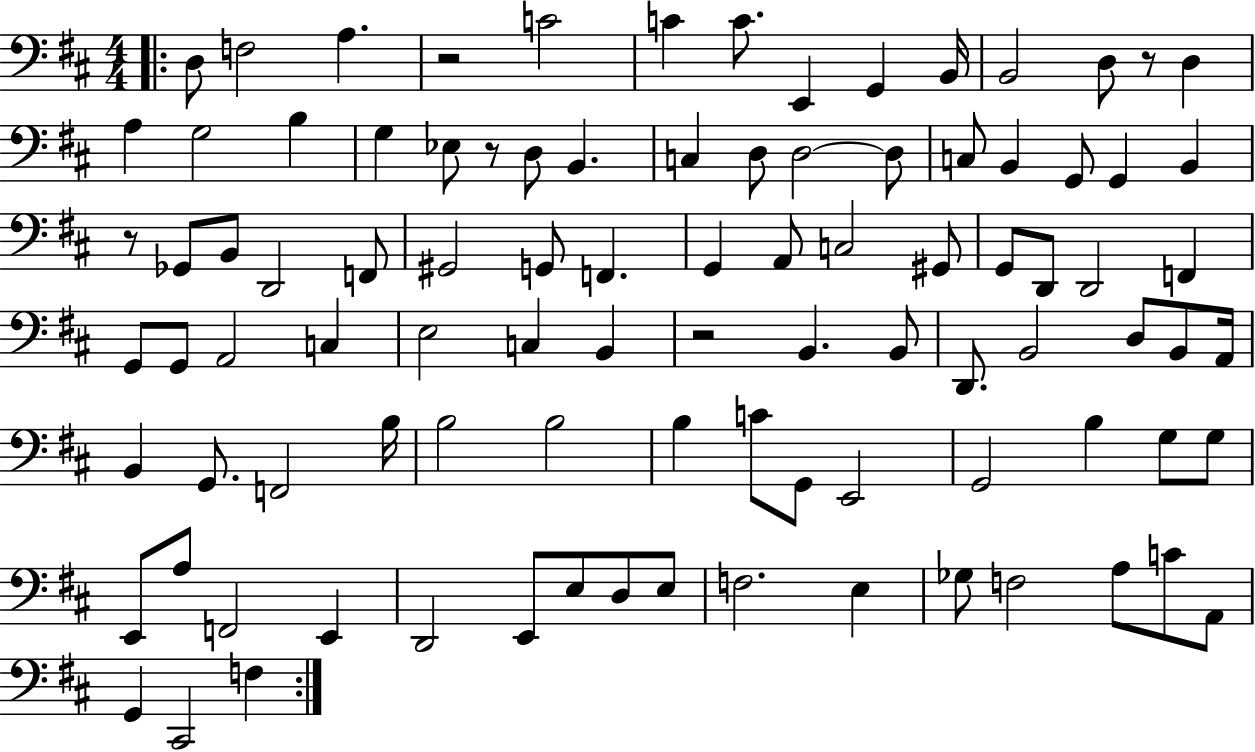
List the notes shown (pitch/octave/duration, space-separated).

D3/e F3/h A3/q. R/h C4/h C4/q C4/e. E2/q G2/q B2/s B2/h D3/e R/e D3/q A3/q G3/h B3/q G3/q Eb3/e R/e D3/e B2/q. C3/q D3/e D3/h D3/e C3/e B2/q G2/e G2/q B2/q R/e Gb2/e B2/e D2/h F2/e G#2/h G2/e F2/q. G2/q A2/e C3/h G#2/e G2/e D2/e D2/h F2/q G2/e G2/e A2/h C3/q E3/h C3/q B2/q R/h B2/q. B2/e D2/e. B2/h D3/e B2/e A2/s B2/q G2/e. F2/h B3/s B3/h B3/h B3/q C4/e G2/e E2/h G2/h B3/q G3/e G3/e E2/e A3/e F2/h E2/q D2/h E2/e E3/e D3/e E3/e F3/h. E3/q Gb3/e F3/h A3/e C4/e A2/e G2/q C#2/h F3/q